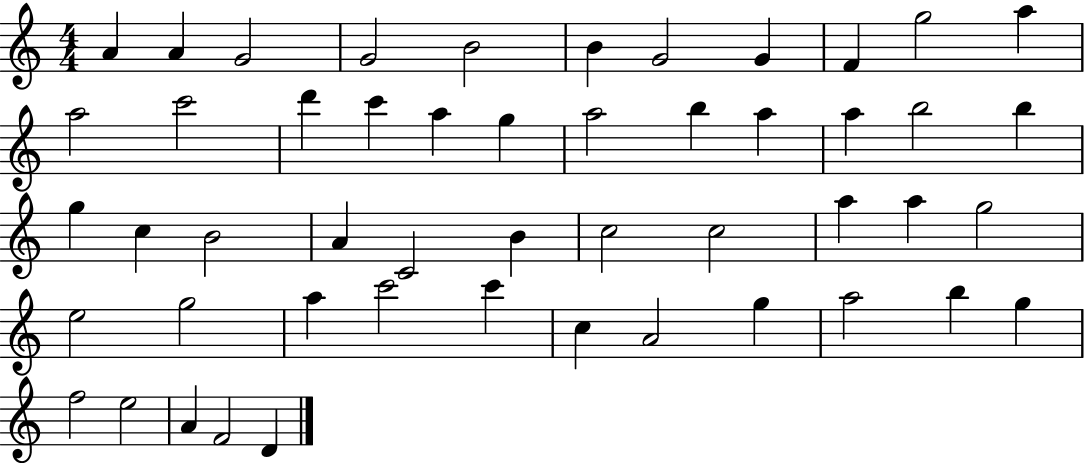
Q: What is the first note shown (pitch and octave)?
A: A4